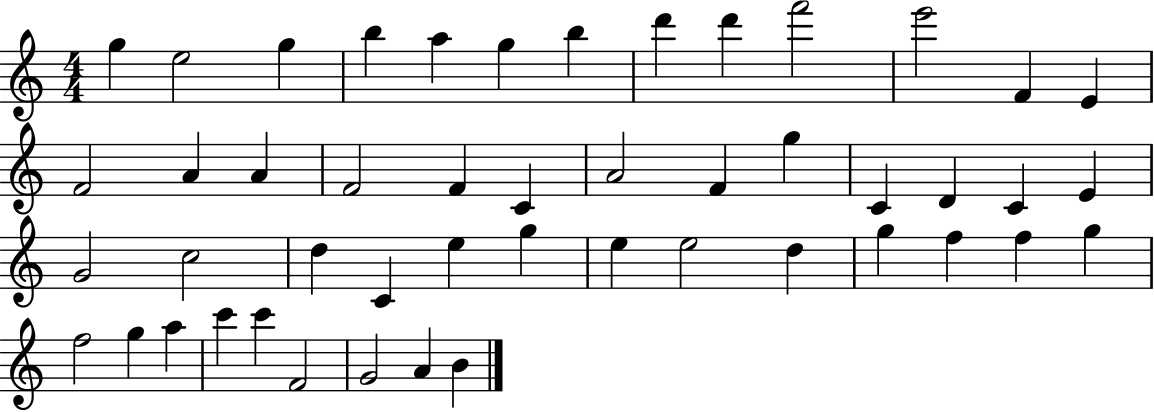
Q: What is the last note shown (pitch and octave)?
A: B4